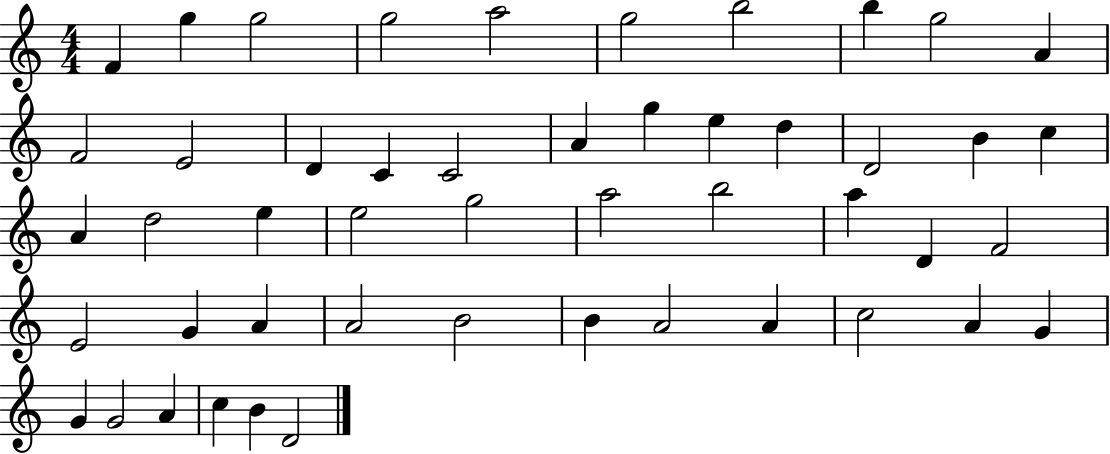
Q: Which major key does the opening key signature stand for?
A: C major